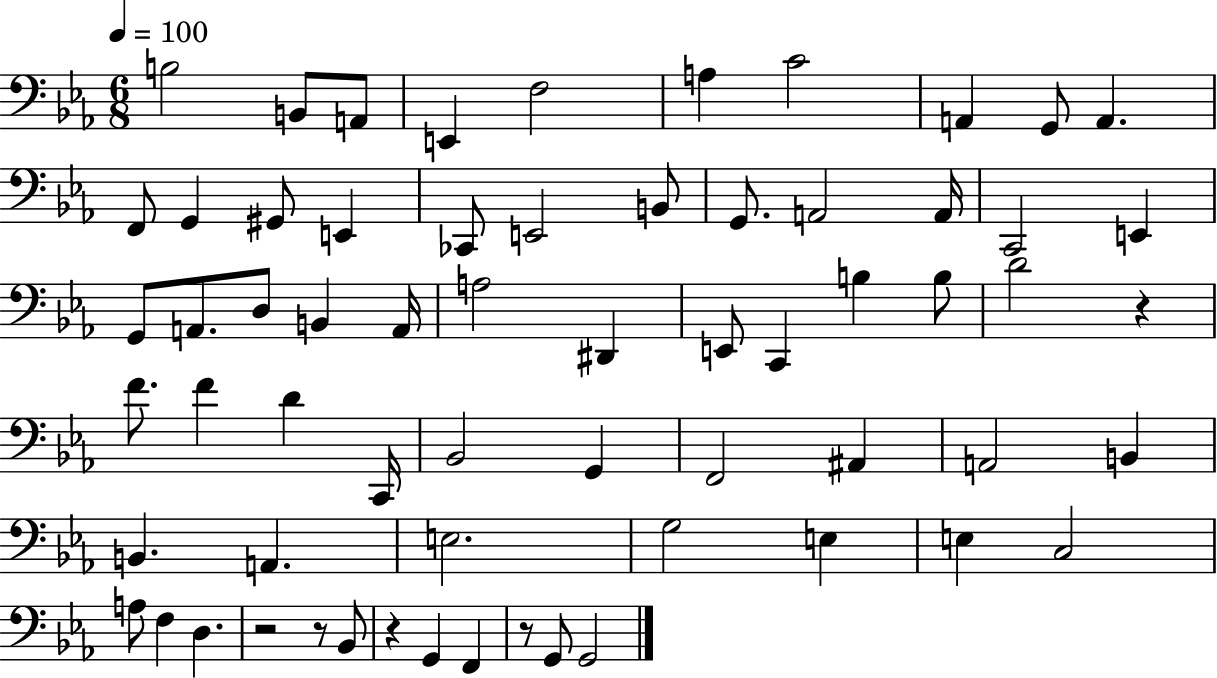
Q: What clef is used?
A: bass